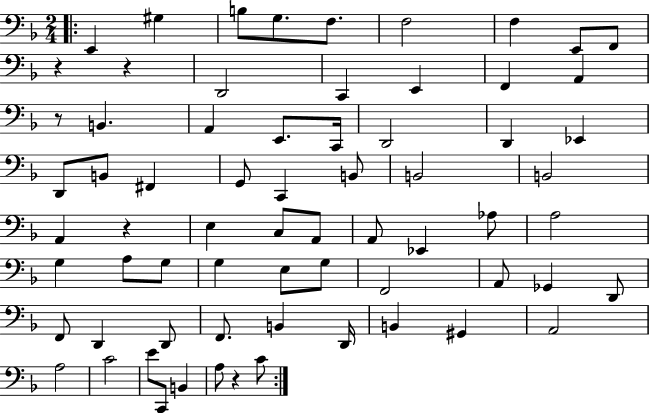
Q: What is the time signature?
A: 2/4